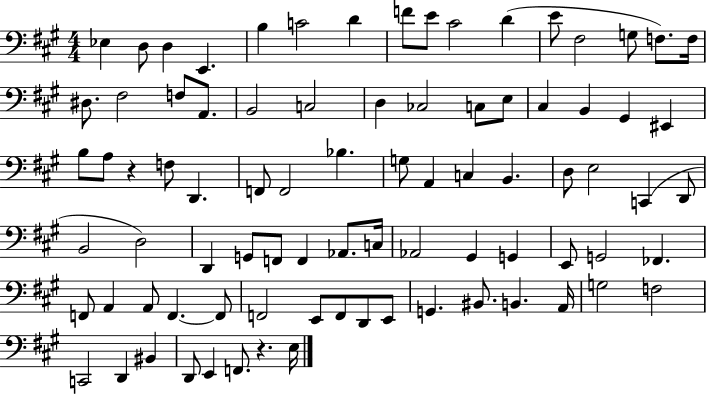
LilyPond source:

{
  \clef bass
  \numericTimeSignature
  \time 4/4
  \key a \major
  ees4 d8 d4 e,4. | b4 c'2 d'4 | f'8 e'8 cis'2 d'4( | e'8 fis2 g8 f8.) f16 | \break dis8. fis2 f8 a,8. | b,2 c2 | d4 ces2 c8 e8 | cis4 b,4 gis,4 eis,4 | \break b8 a8 r4 f8 d,4. | f,8 f,2 bes4. | g8 a,4 c4 b,4. | d8 e2 c,4( d,8 | \break b,2 d2) | d,4 g,8 f,8 f,4 aes,8. c16 | aes,2 gis,4 g,4 | e,8 g,2 fes,4. | \break f,8 a,4 a,8 f,4.~ f,8 | f,2 e,8 f,8 d,8 e,8 | g,4. bis,8. b,4. a,16 | g2 f2 | \break c,2 d,4 bis,4 | d,8 e,4 f,8. r4. e16 | \bar "|."
}